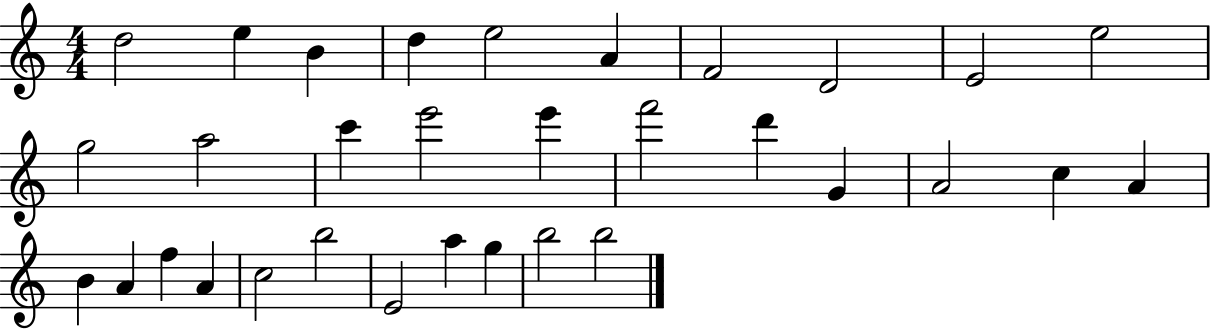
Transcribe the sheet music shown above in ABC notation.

X:1
T:
M:4/4
L:1/8
K:C
d4 e2 B2 | d2 e4 A2 | F4 D4 | E4 e4 |
g4 a4 | c'2 e'4 e'2 | f'4 d'2 G2 | A4 c2 A2 |
B2 A2 f2 A2 | c4 b4 | E4 a2 g2 | b4 b4 |]